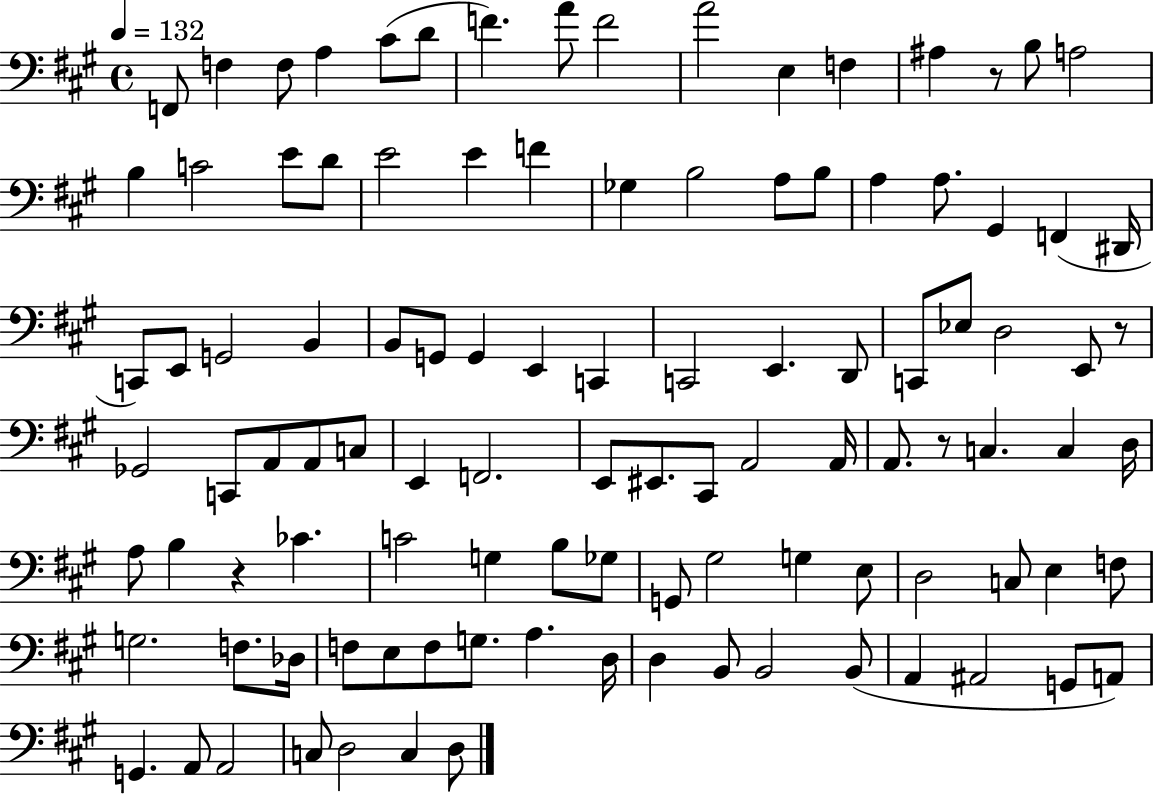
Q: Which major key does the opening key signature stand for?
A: A major